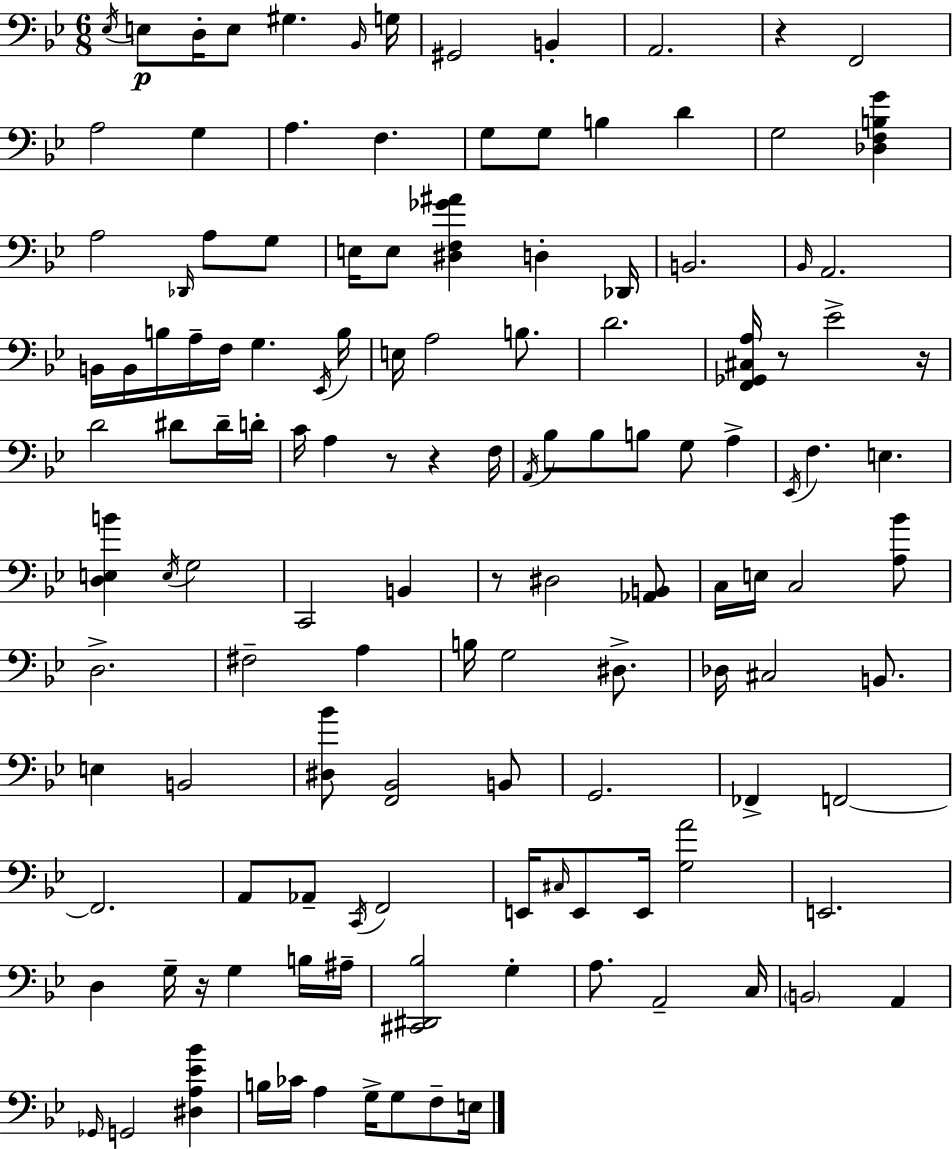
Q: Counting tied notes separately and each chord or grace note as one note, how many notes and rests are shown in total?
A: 131